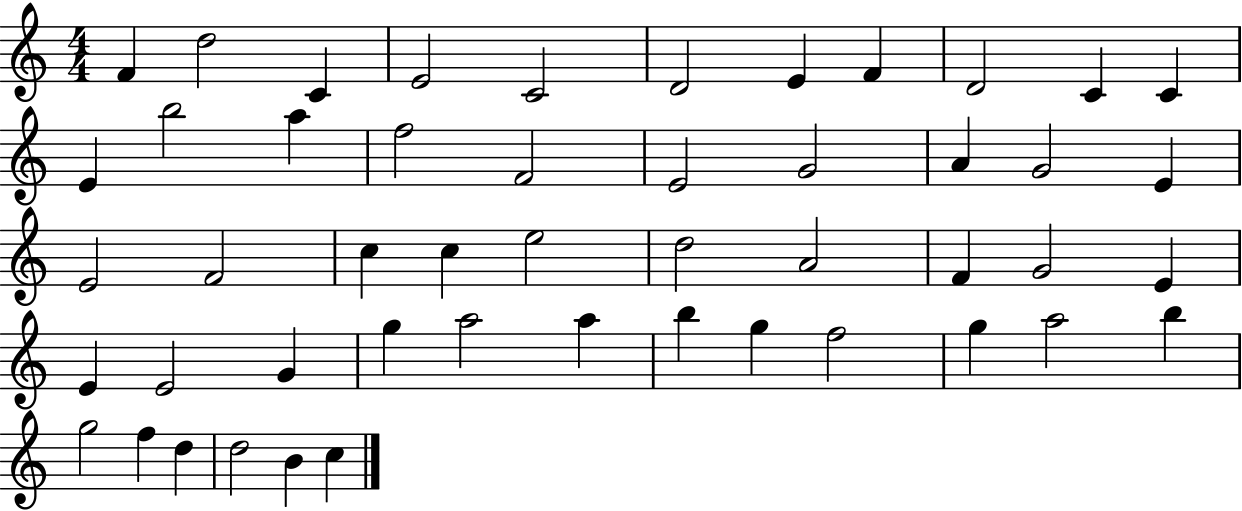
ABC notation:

X:1
T:
M:4/4
L:1/8
K:C
F2 d4 C2 | E4 C4 | D4 E2 F2 | D4 C2 C2 |
E2 b4 a2 | f4 F4 | E4 G4 | A2 G4 E2 |
E4 F4 | c2 c2 e4 | d4 A4 | F2 G4 E2 |
E2 E4 G2 | g2 a4 a2 | b2 g2 f4 | g2 a4 b2 |
g4 f2 d2 | d4 B2 c2 |]